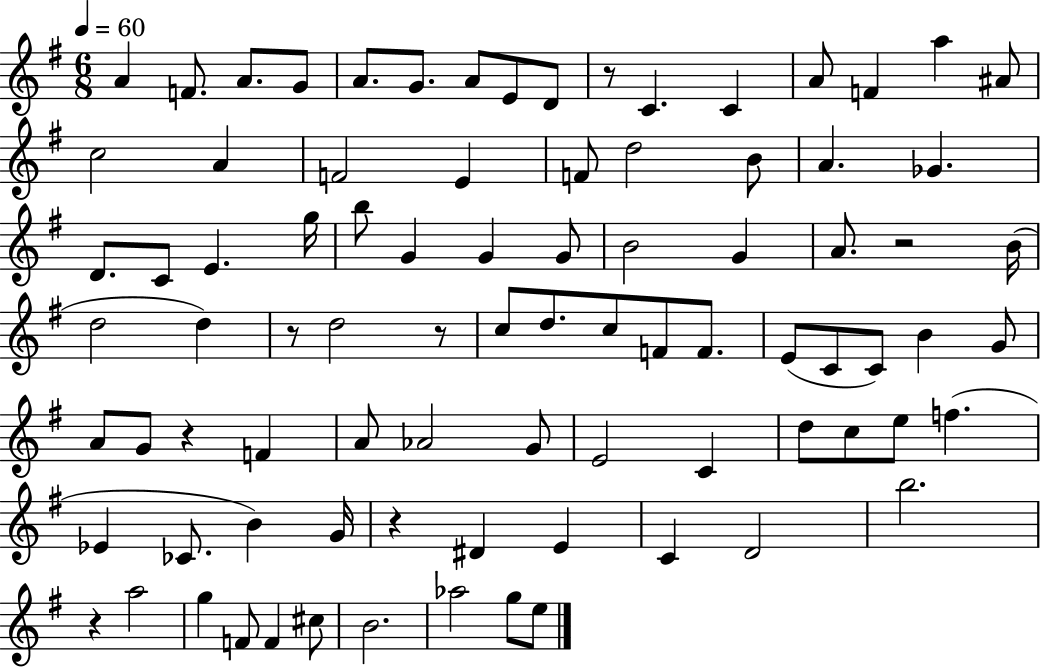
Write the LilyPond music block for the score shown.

{
  \clef treble
  \numericTimeSignature
  \time 6/8
  \key g \major
  \tempo 4 = 60
  a'4 f'8. a'8. g'8 | a'8. g'8. a'8 e'8 d'8 | r8 c'4. c'4 | a'8 f'4 a''4 ais'8 | \break c''2 a'4 | f'2 e'4 | f'8 d''2 b'8 | a'4. ges'4. | \break d'8. c'8 e'4. g''16 | b''8 g'4 g'4 g'8 | b'2 g'4 | a'8. r2 b'16( | \break d''2 d''4) | r8 d''2 r8 | c''8 d''8. c''8 f'8 f'8. | e'8( c'8 c'8) b'4 g'8 | \break a'8 g'8 r4 f'4 | a'8 aes'2 g'8 | e'2 c'4 | d''8 c''8 e''8 f''4.( | \break ees'4 ces'8. b'4) g'16 | r4 dis'4 e'4 | c'4 d'2 | b''2. | \break r4 a''2 | g''4 f'8 f'4 cis''8 | b'2. | aes''2 g''8 e''8 | \break \bar "|."
}